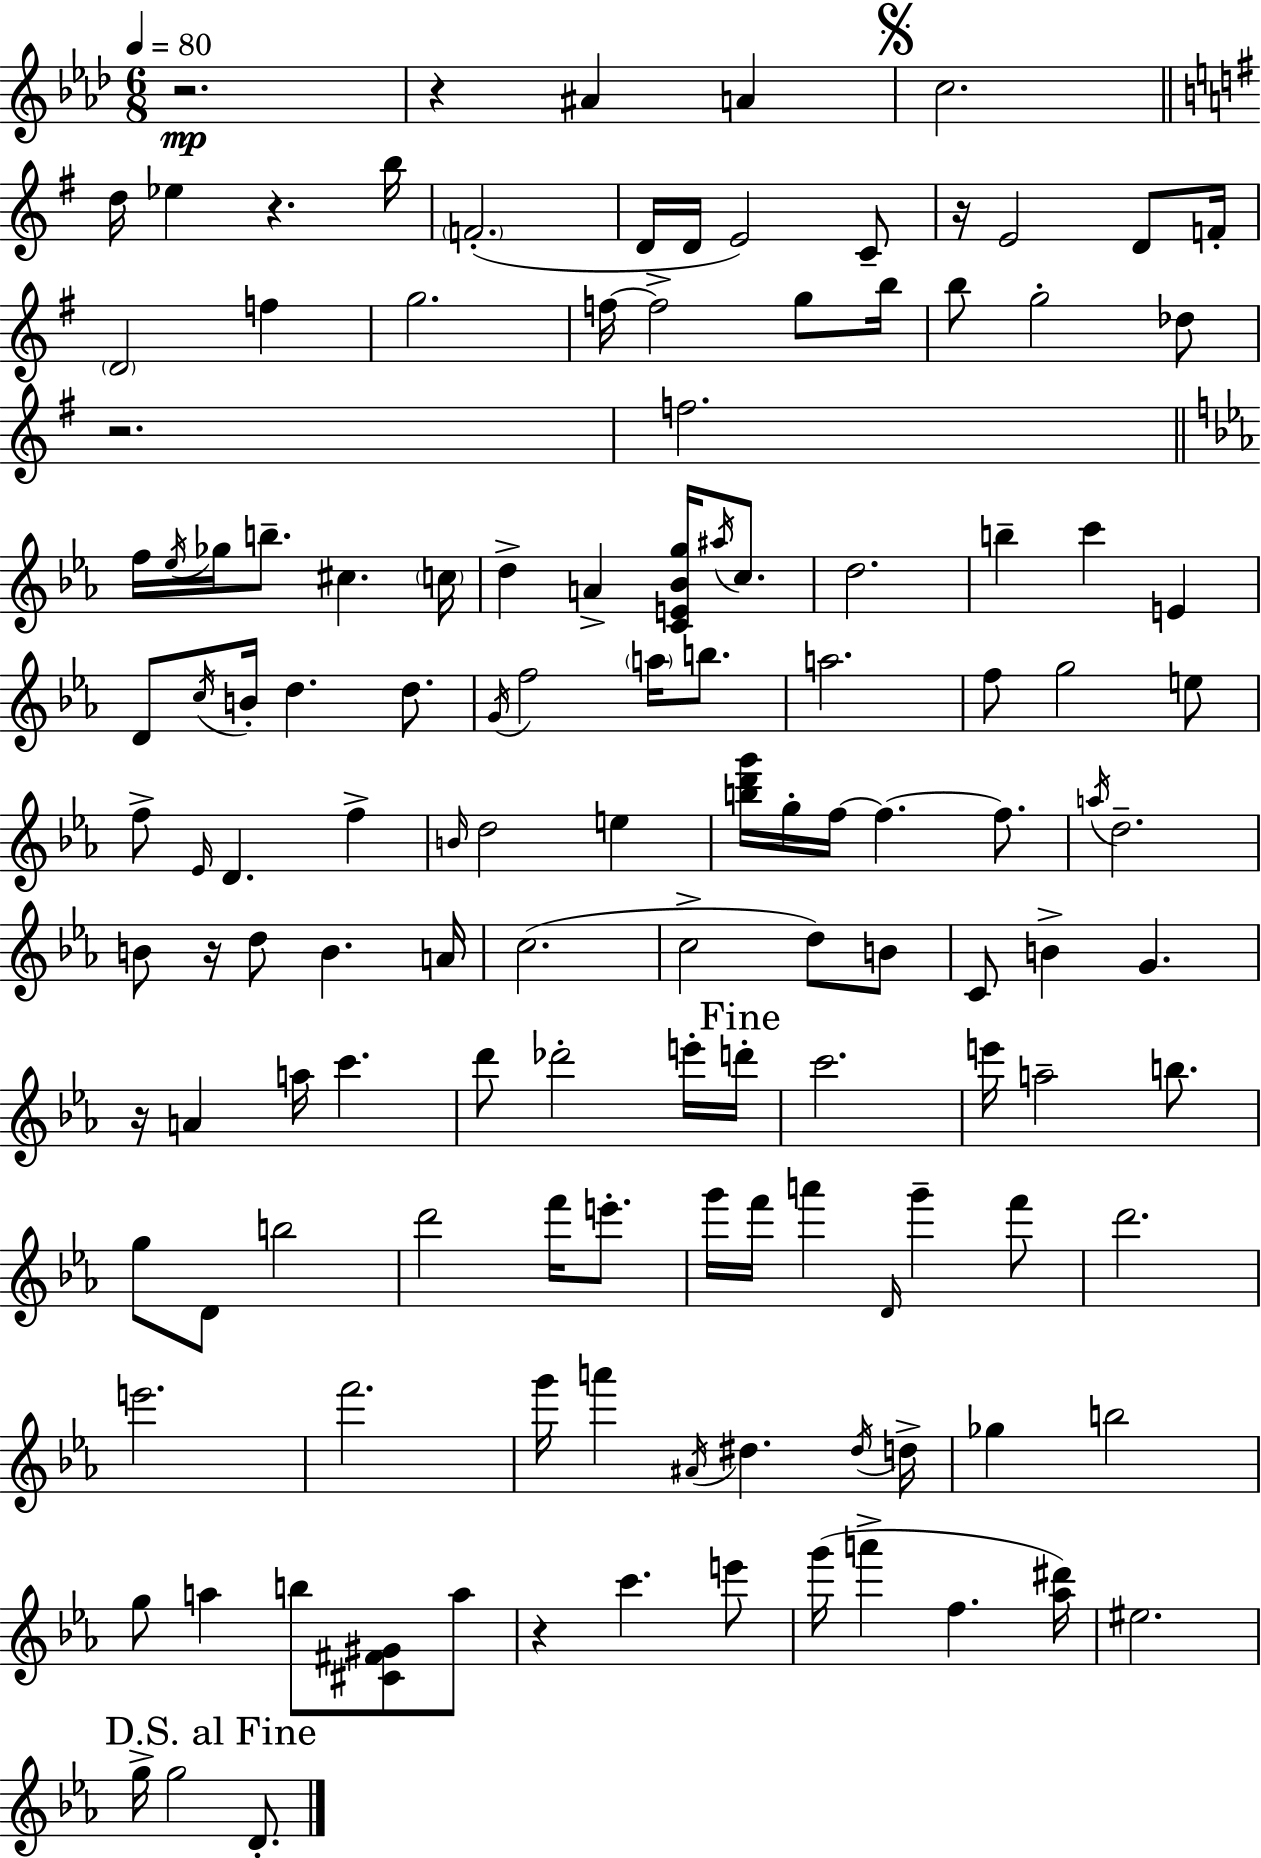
{
  \clef treble
  \numericTimeSignature
  \time 6/8
  \key aes \major
  \tempo 4 = 80
  r2.\mp | r4 ais'4 a'4 | \mark \markup { \musicglyph "scripts.segno" } c''2. | \bar "||" \break \key e \minor d''16 ees''4 r4. b''16 | \parenthesize f'2.-.( | d'16 d'16 e'2) c'8-- | r16 e'2 d'8 f'16-. | \break \parenthesize d'2 f''4 | g''2. | f''16~ f''2-> g''8 b''16 | b''8 g''2-. des''8 | \break r2. | f''2. | \bar "||" \break \key ees \major f''16 \acciaccatura { ees''16 } ges''16 b''8.-- cis''4. \parenthesize c''16 | d''4-> a'4-> <c' e' bes' g''>16 \acciaccatura { ais''16 } c''8. | d''2. | b''4-- c'''4 e'4 | \break d'8 \acciaccatura { c''16 } b'16-. d''4. d''8. | \acciaccatura { g'16 } f''2 \parenthesize a''16 b''8. | a''2. | f''8 g''2 e''8 | \break f''8-> \grace { ees'16 } d'4. f''4-> | \grace { b'16 } d''2 e''4 | <b'' d''' g'''>16 g''16-. f''16~ f''4.~ f''8. | \acciaccatura { a''16 } d''2.-- | \break b'8 r16 d''8 b'4. a'16 | c''2.( | c''2-> d''8) b'8 | c'8 b'4-> g'4. | \break r16 a'4 a''16 c'''4. | d'''8 des'''2-. e'''16-. d'''16-. | \once \override Score.RehearsalMark.break-visibility = #begin-of-line-invisible \once \override Score.RehearsalMark.self-alignment-X = #RIGHT \mark "Fine" c'''2. | e'''16 a''2-- b''8. | \break g''8 d'8 b''2 | d'''2 f'''16 e'''8.-. | g'''16 f'''16 a'''4 \grace { d'16 } g'''4-- f'''8 | d'''2. | \break e'''2. | f'''2. | g'''16 a'''4 \acciaccatura { ais'16 } dis''4. \acciaccatura { dis''16 } d''16-> | ges''4 b''2 | \break g''8 a''4 b''8 <cis' fis' gis'>8 a''8 | r4 c'''4. e'''8 | g'''16( a'''4-> f''4. <aes'' dis'''>16) | eis''2. | \break g''16-> g''2 d'8.-. | \once \override Score.RehearsalMark.break-visibility = #begin-of-line-invisible \once \override Score.RehearsalMark.self-alignment-X = #RIGHT \mark "D.S. al Fine" \bar "|."
}